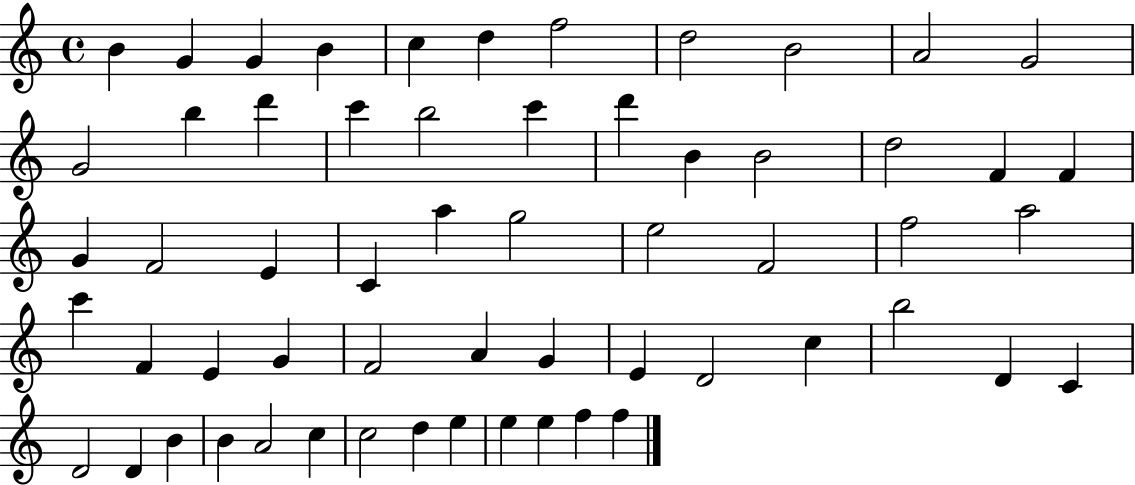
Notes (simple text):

B4/q G4/q G4/q B4/q C5/q D5/q F5/h D5/h B4/h A4/h G4/h G4/h B5/q D6/q C6/q B5/h C6/q D6/q B4/q B4/h D5/h F4/q F4/q G4/q F4/h E4/q C4/q A5/q G5/h E5/h F4/h F5/h A5/h C6/q F4/q E4/q G4/q F4/h A4/q G4/q E4/q D4/h C5/q B5/h D4/q C4/q D4/h D4/q B4/q B4/q A4/h C5/q C5/h D5/q E5/q E5/q E5/q F5/q F5/q